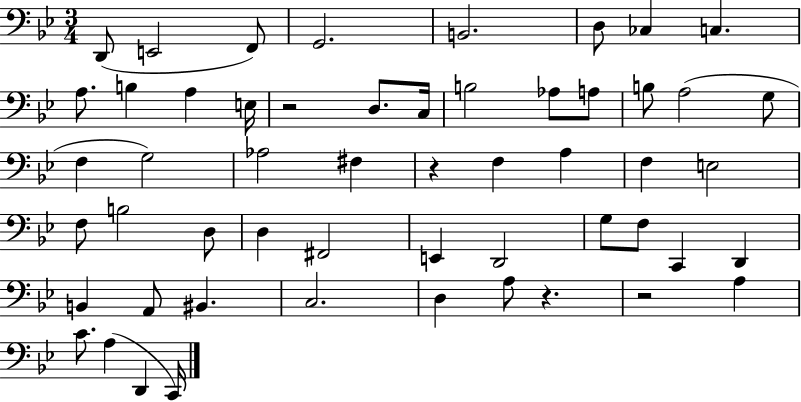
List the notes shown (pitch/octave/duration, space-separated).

D2/e E2/h F2/e G2/h. B2/h. D3/e Cb3/q C3/q. A3/e. B3/q A3/q E3/s R/h D3/e. C3/s B3/h Ab3/e A3/e B3/e A3/h G3/e F3/q G3/h Ab3/h F#3/q R/q F3/q A3/q F3/q E3/h F3/e B3/h D3/e D3/q F#2/h E2/q D2/h G3/e F3/e C2/q D2/q B2/q A2/e B#2/q. C3/h. D3/q A3/e R/q. R/h A3/q C4/e. A3/q D2/q C2/s